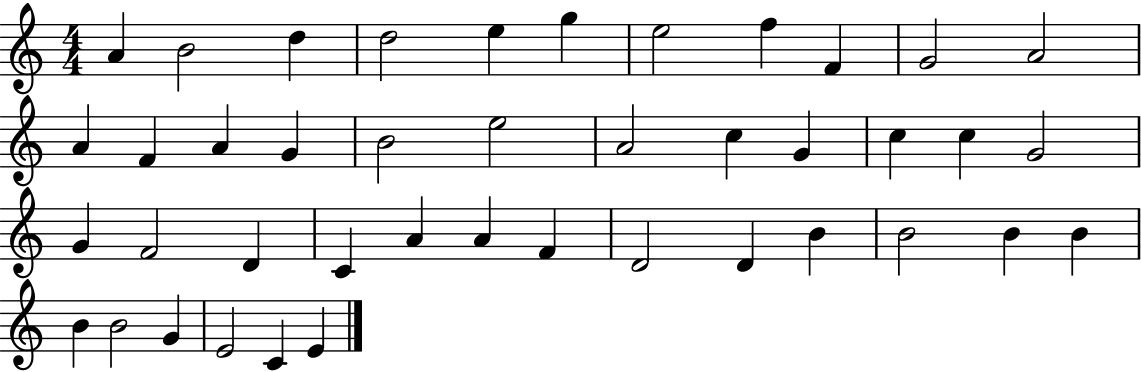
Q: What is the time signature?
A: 4/4